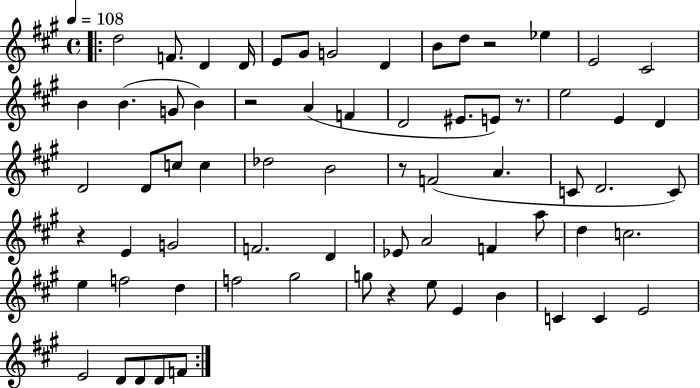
D5/h F4/e. D4/q D4/s E4/e G#4/e G4/h D4/q B4/e D5/e R/h Eb5/q E4/h C#4/h B4/q B4/q. G4/e B4/q R/h A4/q F4/q D4/h E#4/e. E4/e R/e. E5/h E4/q D4/q D4/h D4/e C5/e C5/q Db5/h B4/h R/e F4/h A4/q. C4/e D4/h. C4/e R/q E4/q G4/h F4/h. D4/q Eb4/e A4/h F4/q A5/e D5/q C5/h. E5/q F5/h D5/q F5/h G#5/h G5/e R/q E5/e E4/q B4/q C4/q C4/q E4/h E4/h D4/e D4/e D4/e F4/e